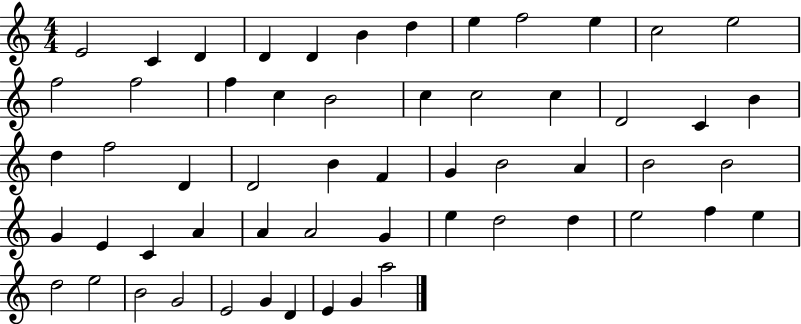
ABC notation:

X:1
T:
M:4/4
L:1/8
K:C
E4 C2 D2 | D2 D2 B2 d2 | e2 f4 e2 | c4 e4 |
f4 f4 | f2 c2 B4 | c2 c4 c2 | D4 C2 B2 |
d2 f4 D2 | D4 B2 F2 | G2 B4 A2 | B4 B4 |
G2 E2 C2 A2 | A2 A4 G2 | e2 d4 d2 | e4 f2 e2 |
d4 e4 | B4 G4 | E4 G2 D2 | E2 G2 a4 |]